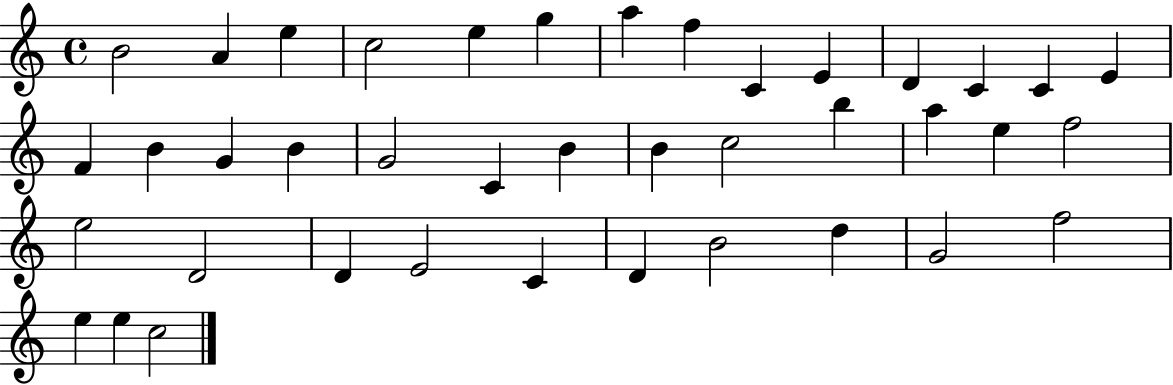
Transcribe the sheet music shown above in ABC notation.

X:1
T:
M:C
L:1/8
K:C
B4 A2 e2 | c4 e2 g2 | a2 f2 C2 E2 | D2 C2 C2 E2 |
F2 B2 G2 B2 | G4 C2 B2 | B2 c4 b2 | a2 e2 f4 |
e4 D4 | D2 E4 C2 | D2 B4 d2 | G4 f4 |
e2 e2 c4 |]